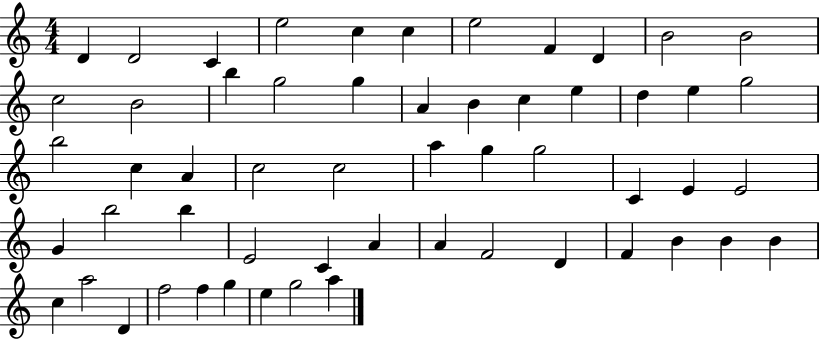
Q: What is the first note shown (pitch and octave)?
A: D4